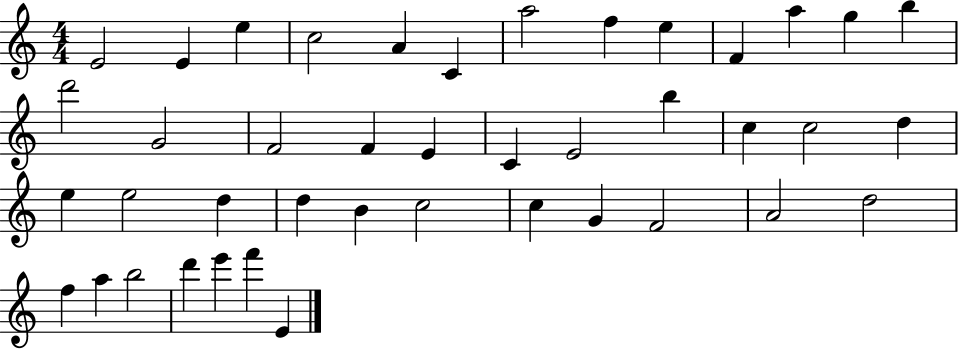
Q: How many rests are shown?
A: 0